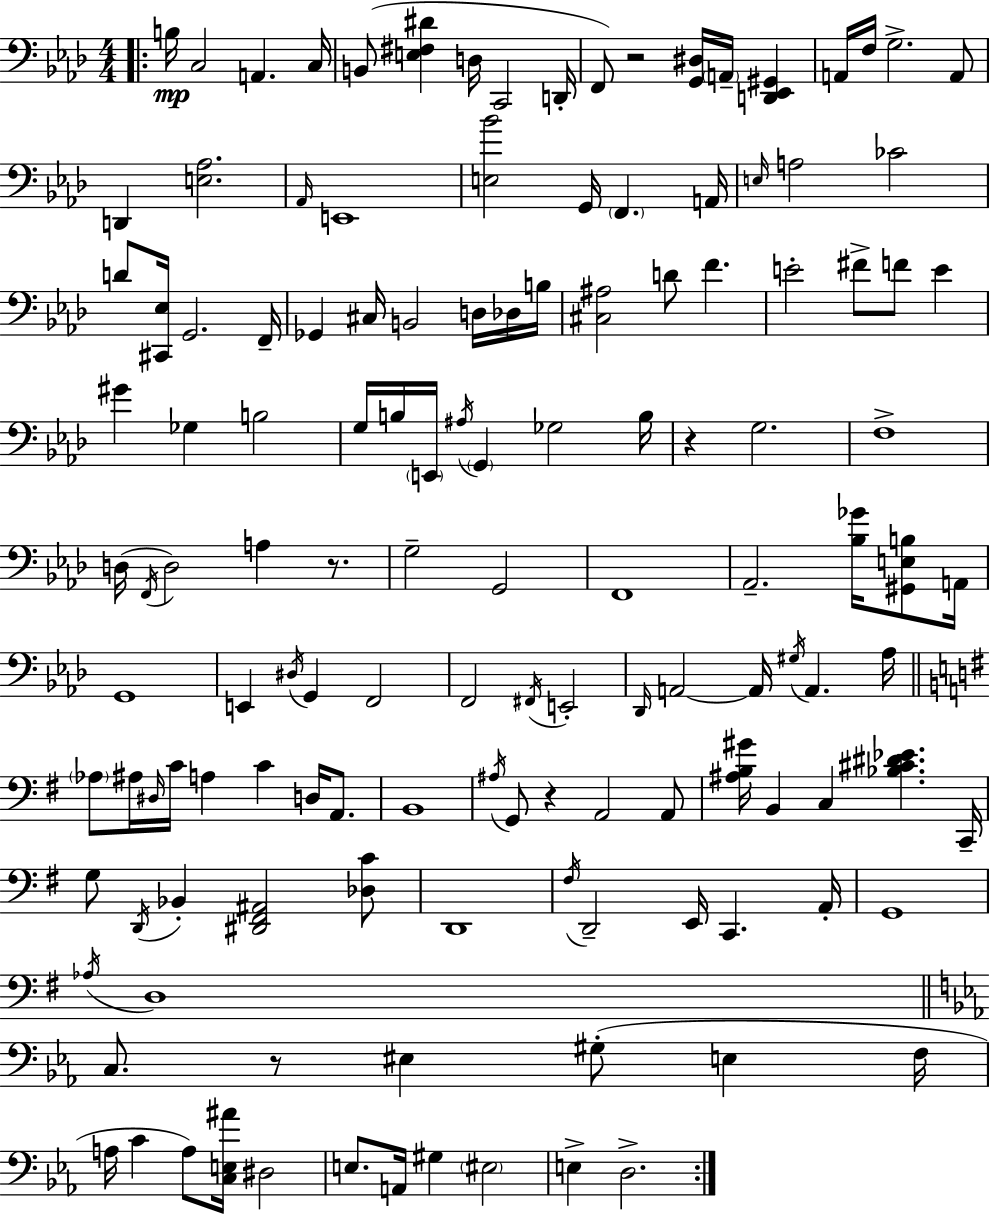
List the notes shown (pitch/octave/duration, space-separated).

B3/s C3/h A2/q. C3/s B2/e [E3,F#3,D#4]/q D3/s C2/h D2/s F2/e R/h [G2,D#3]/s A2/s [D2,Eb2,G#2]/q A2/s F3/s G3/h. A2/e D2/q [E3,Ab3]/h. {Ab2/s} E2/w [E3,Bb4]/h G2/s F2/q. A2/s {E3/s} A3/h Cb4/h D4/e [C#2,Eb3]/s G2/h. F2/s Gb2/q C#3/s B2/h D3/s Db3/s B3/s [C#3,A#3]/h D4/e F4/q. E4/h F#4/e F4/e E4/q G#4/q Gb3/q B3/h G3/s B3/s E2/s {A#3/s} G2/q Gb3/h B3/s R/q G3/h. F3/w D3/s {F2/s} D3/h A3/q R/e. G3/h G2/h F2/w Ab2/h. [Bb3,Gb4]/s [G#2,E3,B3]/e A2/s G2/w E2/q {D#3/s} G2/q F2/h F2/h {F#2/s} E2/h {Db2/s} A2/h A2/s {G#3/s} A2/q. Ab3/s Ab3/e A#3/s {D#3/s} C4/s A3/q C4/q D3/s A2/e. B2/w {A#3/s} G2/e R/q A2/h A2/e [A#3,B3,G#4]/s B2/q C3/q [Bb3,C#4,D#4,Eb4]/q. C2/s G3/e {D2/s} Bb2/q [D#2,F#2,A#2]/h [Db3,C4]/e D2/w {F#3/s} D2/h E2/s C2/q. A2/s G2/w {Ab3/s} D3/w C3/e. R/e E#3/q G#3/e E3/q F3/s A3/s C4/q A3/e [C3,E3,A#4]/s D#3/h E3/e. A2/s G#3/q E#3/h E3/q D3/h.